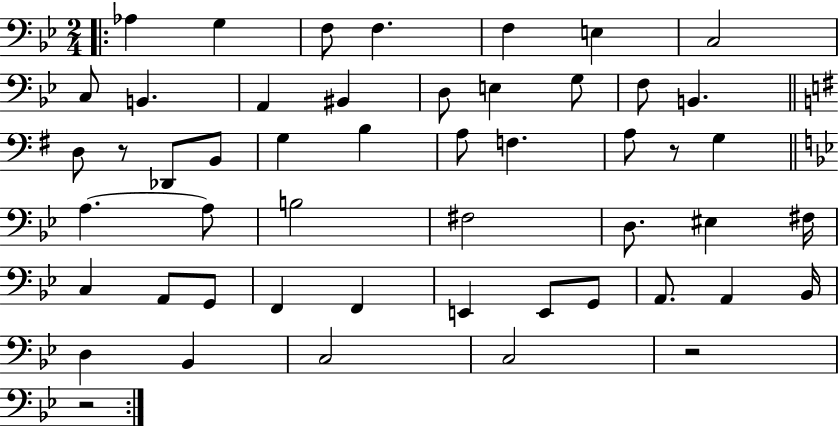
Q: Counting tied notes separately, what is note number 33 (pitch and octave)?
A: C3